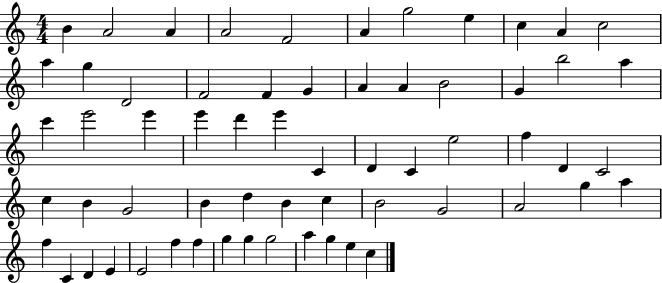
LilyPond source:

{
  \clef treble
  \numericTimeSignature
  \time 4/4
  \key c \major
  b'4 a'2 a'4 | a'2 f'2 | a'4 g''2 e''4 | c''4 a'4 c''2 | \break a''4 g''4 d'2 | f'2 f'4 g'4 | a'4 a'4 b'2 | g'4 b''2 a''4 | \break c'''4 e'''2 e'''4 | e'''4 d'''4 e'''4 c'4 | d'4 c'4 e''2 | f''4 d'4 c'2 | \break c''4 b'4 g'2 | b'4 d''4 b'4 c''4 | b'2 g'2 | a'2 g''4 a''4 | \break f''4 c'4 d'4 e'4 | e'2 f''4 f''4 | g''4 g''4 g''2 | a''4 g''4 e''4 c''4 | \break \bar "|."
}